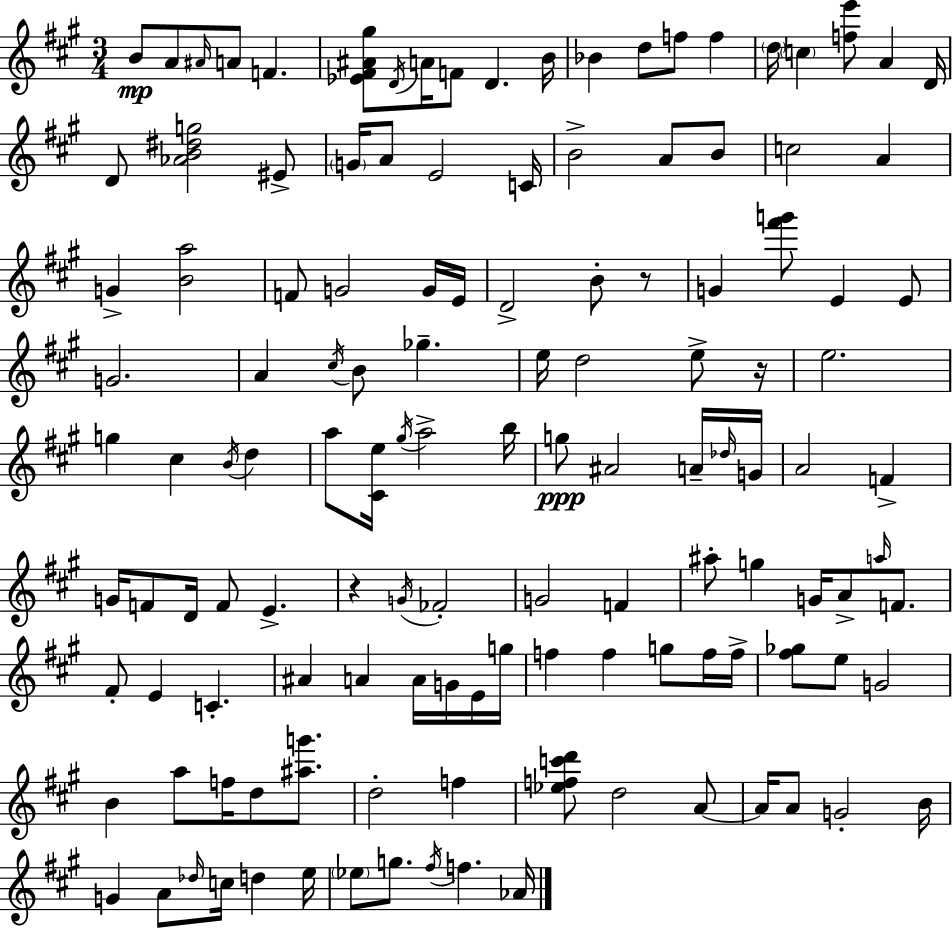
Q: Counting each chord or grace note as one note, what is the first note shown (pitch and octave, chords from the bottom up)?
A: B4